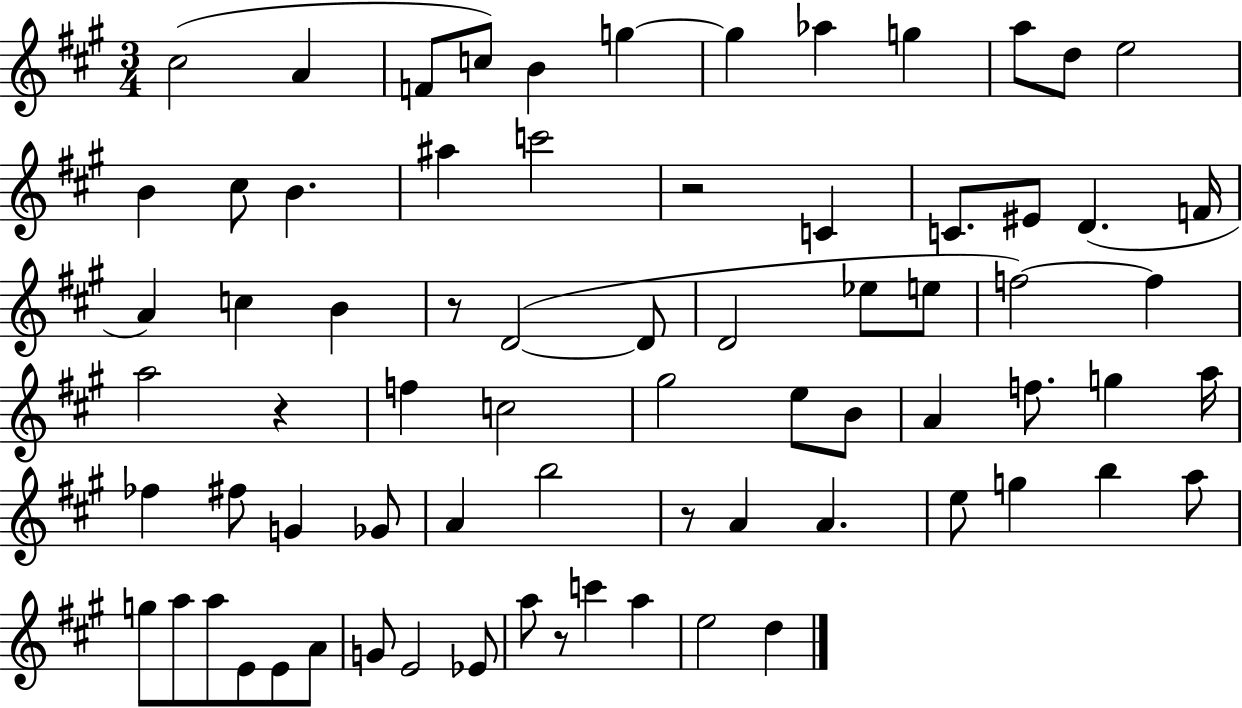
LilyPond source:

{
  \clef treble
  \numericTimeSignature
  \time 3/4
  \key a \major
  cis''2( a'4 | f'8 c''8) b'4 g''4~ | g''4 aes''4 g''4 | a''8 d''8 e''2 | \break b'4 cis''8 b'4. | ais''4 c'''2 | r2 c'4 | c'8. eis'8 d'4.( f'16 | \break a'4) c''4 b'4 | r8 d'2~( d'8 | d'2 ees''8 e''8 | f''2~) f''4 | \break a''2 r4 | f''4 c''2 | gis''2 e''8 b'8 | a'4 f''8. g''4 a''16 | \break fes''4 fis''8 g'4 ges'8 | a'4 b''2 | r8 a'4 a'4. | e''8 g''4 b''4 a''8 | \break g''8 a''8 a''8 e'8 e'8 a'8 | g'8 e'2 ees'8 | a''8 r8 c'''4 a''4 | e''2 d''4 | \break \bar "|."
}